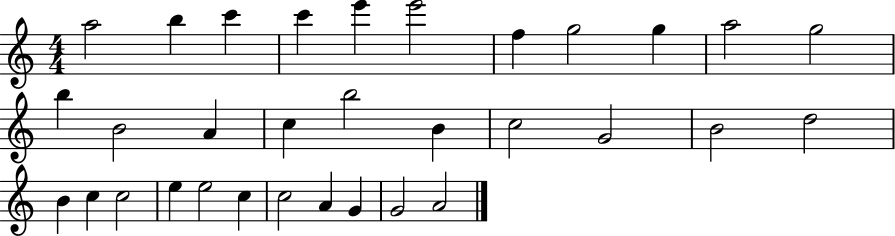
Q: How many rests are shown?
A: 0